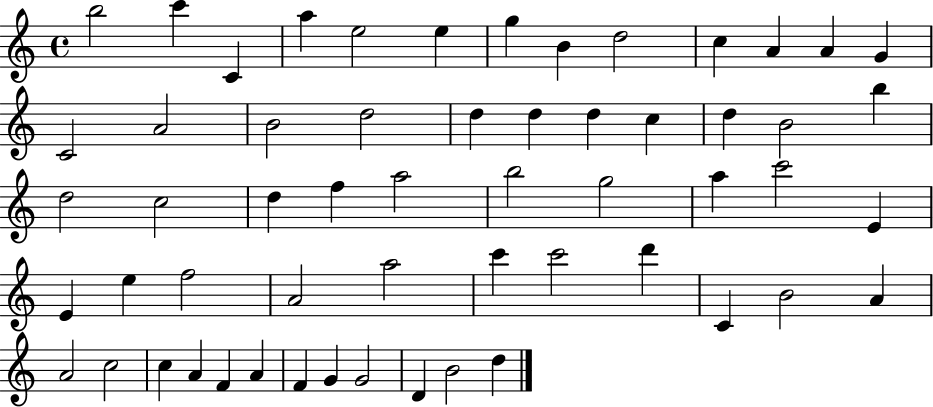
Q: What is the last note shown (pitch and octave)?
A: D5